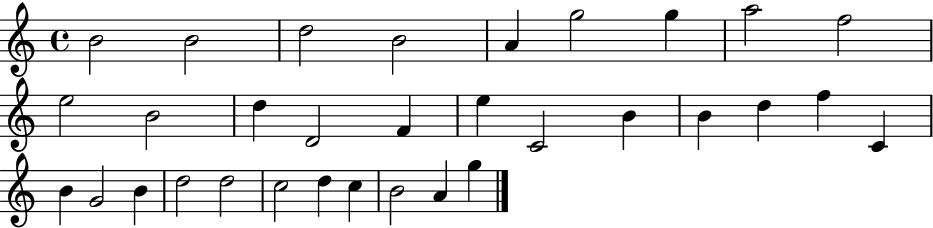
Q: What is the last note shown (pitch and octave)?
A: G5